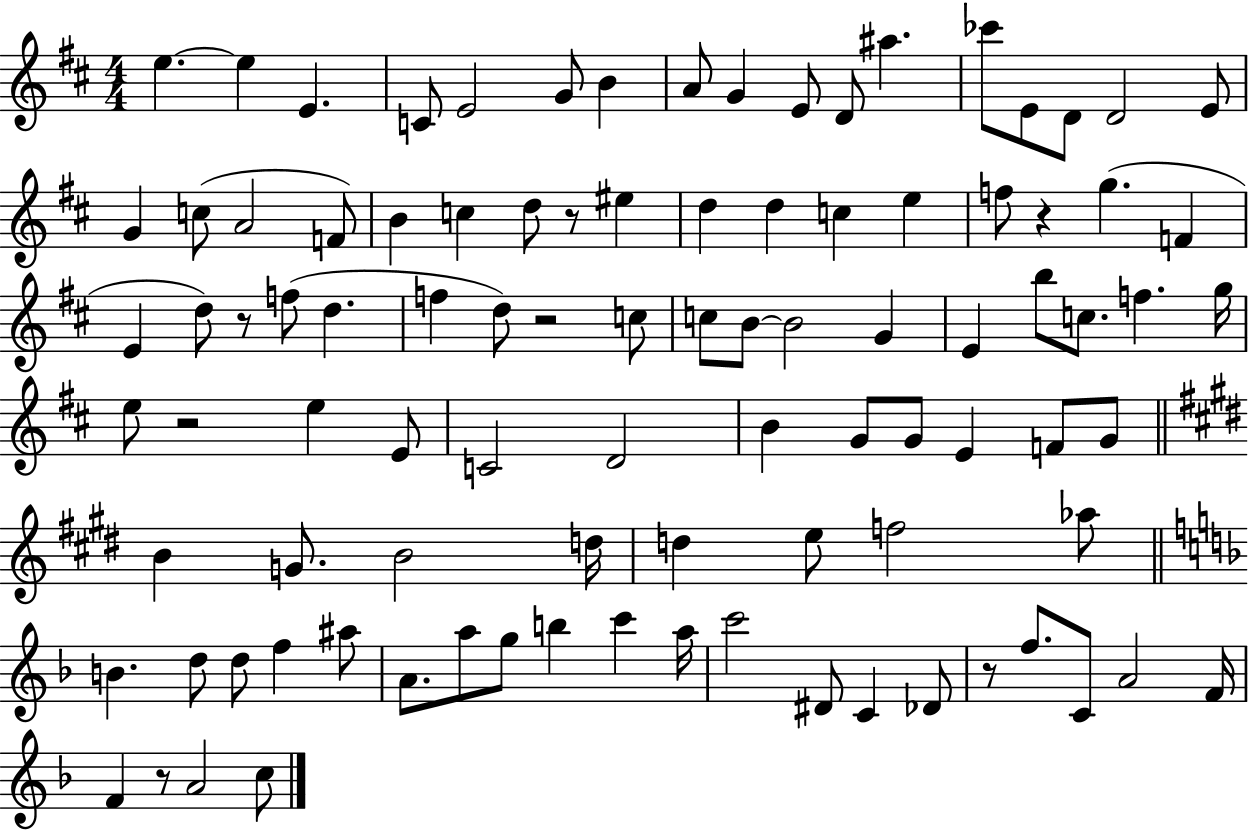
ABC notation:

X:1
T:
M:4/4
L:1/8
K:D
e3- e2 E3 | =C E4 G B2 | A G2 E D ^a3 | _c' E D D4 E |
G2 (=c A4 =F) | B2 =c2 d z ^e2 | d2 d2 =c2 e2 | =f z2 (g3 =F2 |
E2 d) z (=f d3 | =f2 d) z4 =c | =c B- B4 G2 | E2 b =c3/2 =f3 g/2 |
e z4 e2 E | =C4 D4 | B2 G G E2 =F G ||
K:E
B2 =G3/2 B4 =d/2 | =d2 e =f4 _a ||
K:F
=B3 d d f2 ^a | A3/2 a g =b2 c'2 a/2 | c'4 ^D C2 _D | z f3/2 C A4 F/2 |
F2 z A4 c |]